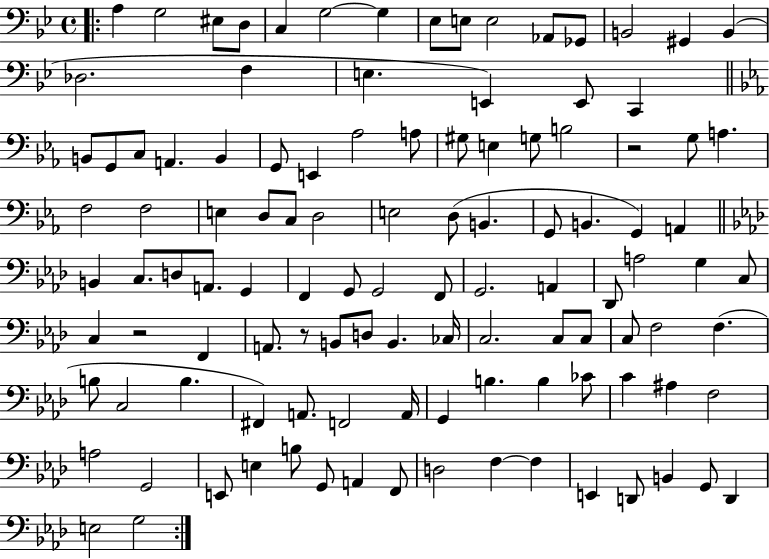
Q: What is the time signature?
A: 4/4